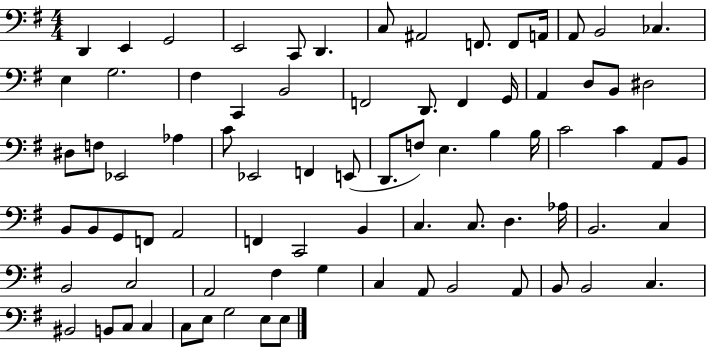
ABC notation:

X:1
T:
M:4/4
L:1/8
K:G clef=bass
D,,2 E,,2 G,,4 | E,,4 C,, D,,3 | C, ^A,,4 =F,,3/2 =F,, =A,,/2 | A,, B,,4 _C,3 |
E,2 G,6 | F,2 C,,2 B,,4 | =F,,4 D,,3/2 =F,,2 G,,/2 | A,,2 D, B,, ^D,4 |
^D, =F, _E,,4 _A,2 | C _E,,4 =F,,2 (=E,, | D,,3/2 =F,) E,3 B,2 B,/2 | C4 C2 A,, B,, |
B,, B,, G,, =F,, A,,4 | =F,,2 C,,4 B,,2 | C,3 C,3/2 D,3 _A,/2 | B,,6 C,2 |
B,,4 C,4 | A,,4 F,2 G,2 | C,2 A,, B,,4 A,, | B,, B,,4 C,3 |
^B,,4 =B,, C, C,2 | C, E, G,4 E, E, |]